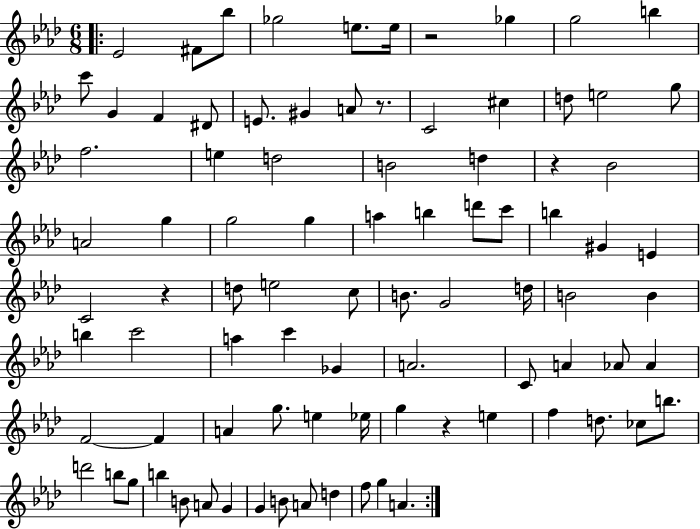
Eb4/h F#4/e Bb5/e Gb5/h E5/e. E5/s R/h Gb5/q G5/h B5/q C6/e G4/q F4/q D#4/e E4/e. G#4/q A4/e R/e. C4/h C#5/q D5/e E5/h G5/e F5/h. E5/q D5/h B4/h D5/q R/q Bb4/h A4/h G5/q G5/h G5/q A5/q B5/q D6/e C6/e B5/q G#4/q E4/q C4/h R/q D5/e E5/h C5/e B4/e. G4/h D5/s B4/h B4/q B5/q C6/h A5/q C6/q Gb4/q A4/h. C4/e A4/q Ab4/e Ab4/q F4/h F4/q A4/q G5/e. E5/q Eb5/s G5/q R/q E5/q F5/q D5/e. Cb5/e B5/e. D6/h B5/e G5/e B5/q B4/e A4/e G4/q G4/q B4/e A4/e D5/q F5/e G5/q A4/q.